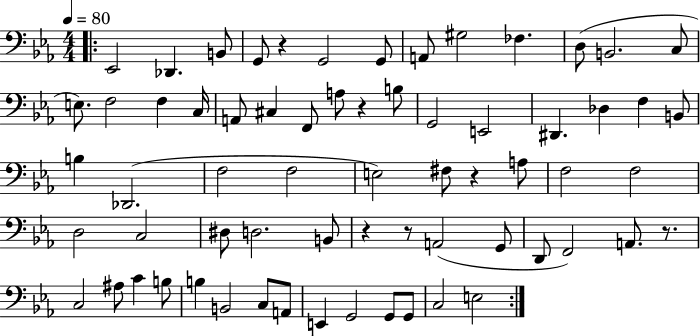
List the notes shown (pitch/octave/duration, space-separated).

Eb2/h Db2/q. B2/e G2/e R/q G2/h G2/e A2/e G#3/h Fb3/q. D3/e B2/h. C3/e E3/e. F3/h F3/q C3/s A2/e C#3/q F2/e A3/e R/q B3/e G2/h E2/h D#2/q. Db3/q F3/q B2/e B3/q Db2/h. F3/h F3/h E3/h F#3/e R/q A3/e F3/h F3/h D3/h C3/h D#3/e D3/h. B2/e R/q R/e A2/h G2/e D2/e F2/h A2/e. R/e. C3/h A#3/e C4/q B3/e B3/q B2/h C3/e A2/e E2/q G2/h G2/e G2/e C3/h E3/h